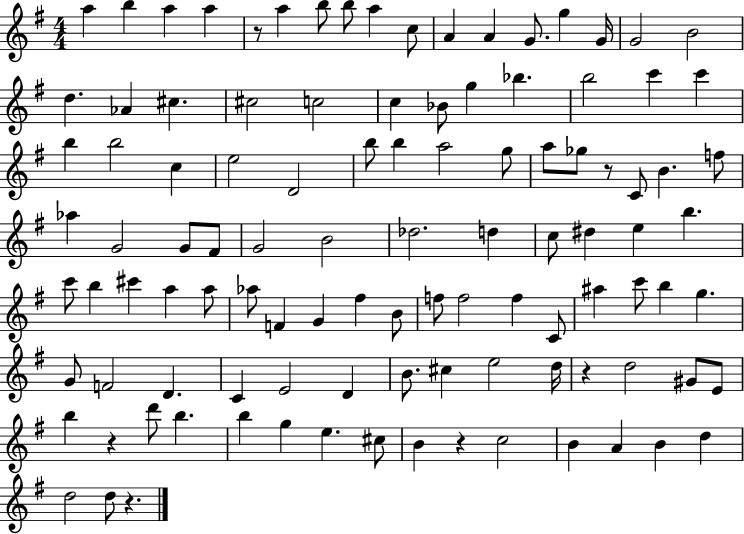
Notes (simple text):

A5/q B5/q A5/q A5/q R/e A5/q B5/e B5/e A5/q C5/e A4/q A4/q G4/e. G5/q G4/s G4/h B4/h D5/q. Ab4/q C#5/q. C#5/h C5/h C5/q Bb4/e G5/q Bb5/q. B5/h C6/q C6/q B5/q B5/h C5/q E5/h D4/h B5/e B5/q A5/h G5/e A5/e Gb5/e R/e C4/e B4/q. F5/e Ab5/q G4/h G4/e F#4/e G4/h B4/h Db5/h. D5/q C5/e D#5/q E5/q B5/q. C6/e B5/q C#6/q A5/q A5/e Ab5/e F4/q G4/q F#5/q B4/e F5/e F5/h F5/q C4/e A#5/q C6/e B5/q G5/q. G4/e F4/h D4/q. C4/q E4/h D4/q B4/e. C#5/q E5/h D5/s R/q D5/h G#4/e E4/e B5/q R/q D6/e B5/q. B5/q G5/q E5/q. C#5/e B4/q R/q C5/h B4/q A4/q B4/q D5/q D5/h D5/e R/q.